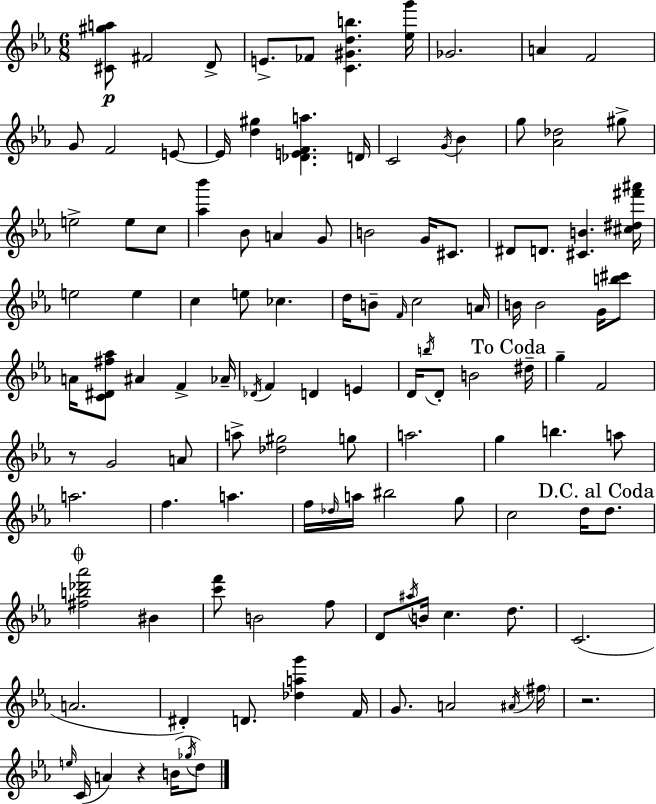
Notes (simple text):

[C#4,G#5,A5]/e F#4/h D4/e E4/e. Fb4/e [C4,G#4,D5,B5]/q. [Eb5,G6]/s Gb4/h. A4/q F4/h G4/e F4/h E4/e E4/s [D5,G#5]/q [Db4,E4,F4,A5]/q. D4/s C4/h {G4/s} Bb4/q G5/e [Ab4,Db5]/h G#5/e E5/h E5/e C5/e [Ab5,Bb6]/q Bb4/e A4/q G4/e B4/h G4/s C#4/e. D#4/e D4/e. [C#4,B4]/q. [C#5,D#5,F#6,A#6]/s E5/h E5/q C5/q E5/e Cb5/q. D5/s B4/e {F4/s} C5/h A4/s B4/s B4/h G4/s [B5,C#6]/e A4/s [C4,D#4,F#5,Ab5]/e A#4/q F4/q Ab4/s {Db4/s} F4/q D4/q E4/q D4/s {B5/s} D4/e B4/h D#5/s G5/q F4/h R/e G4/h A4/e A5/e [Db5,G#5]/h G5/e A5/h. G5/q B5/q. A5/e A5/h. F5/q. A5/q. F5/s {Db5/s} A5/s B#5/h G5/e C5/h D5/s D5/e. [F#5,B5,Db6,Ab6]/h B#4/q [C6,F6]/e B4/h F5/e D4/e {A#5/s} B4/s C5/q. D5/e. C4/h. A4/h. D#4/q D4/e. [Db5,A5,G6]/q F4/s G4/e. A4/h {A#4/s} F#5/s R/h. {E5/s} C4/s A4/q R/q B4/s {Gb5/s} D5/e